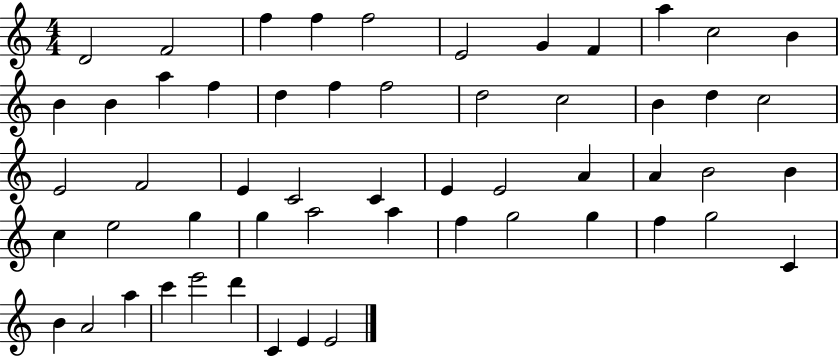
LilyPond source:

{
  \clef treble
  \numericTimeSignature
  \time 4/4
  \key c \major
  d'2 f'2 | f''4 f''4 f''2 | e'2 g'4 f'4 | a''4 c''2 b'4 | \break b'4 b'4 a''4 f''4 | d''4 f''4 f''2 | d''2 c''2 | b'4 d''4 c''2 | \break e'2 f'2 | e'4 c'2 c'4 | e'4 e'2 a'4 | a'4 b'2 b'4 | \break c''4 e''2 g''4 | g''4 a''2 a''4 | f''4 g''2 g''4 | f''4 g''2 c'4 | \break b'4 a'2 a''4 | c'''4 e'''2 d'''4 | c'4 e'4 e'2 | \bar "|."
}